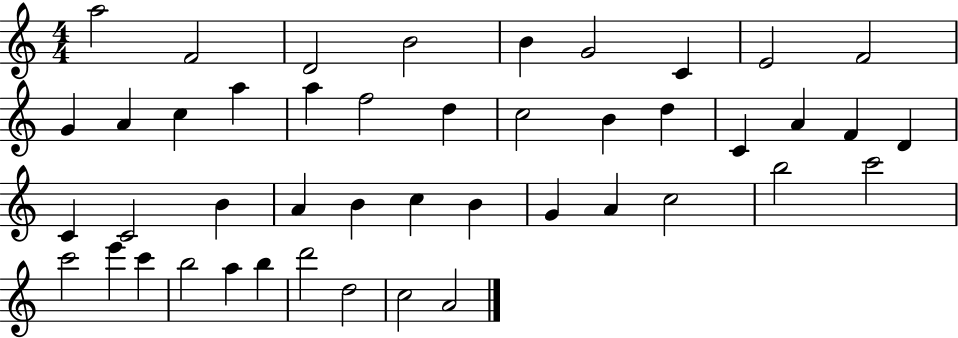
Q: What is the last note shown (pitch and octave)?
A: A4